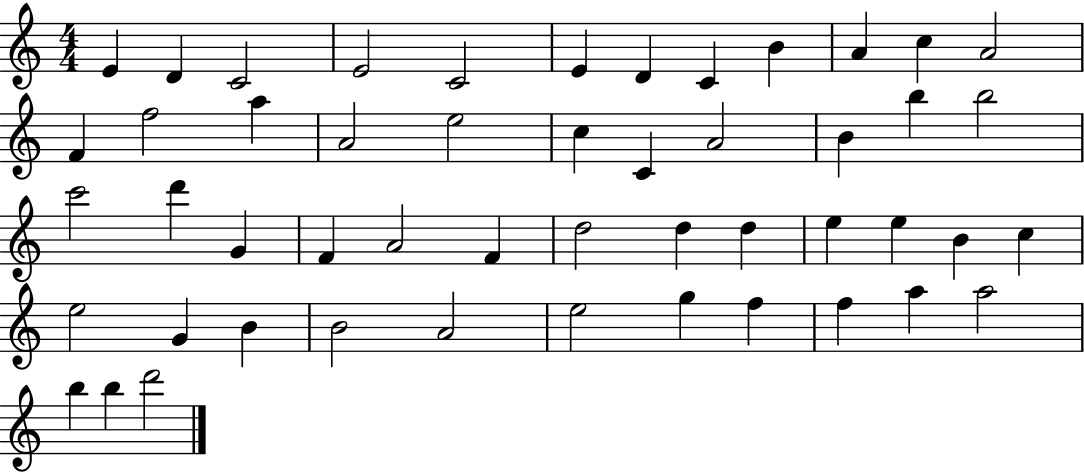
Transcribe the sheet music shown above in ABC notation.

X:1
T:
M:4/4
L:1/8
K:C
E2 D2 C4 | E4 C4 | E2 D2 C2 B2 | A2 c2 A4 |
F2 f4 a2 | A4 e4 | c2 C2 A4 | B2 b2 b4 |
c'4 d'2 G2 | F2 A4 F2 | d4 d2 d2 | e2 e2 B2 c2 |
e4 G2 B2 | B4 A4 | e4 g2 f2 | f2 a2 a4 |
b2 b2 d'4 |]